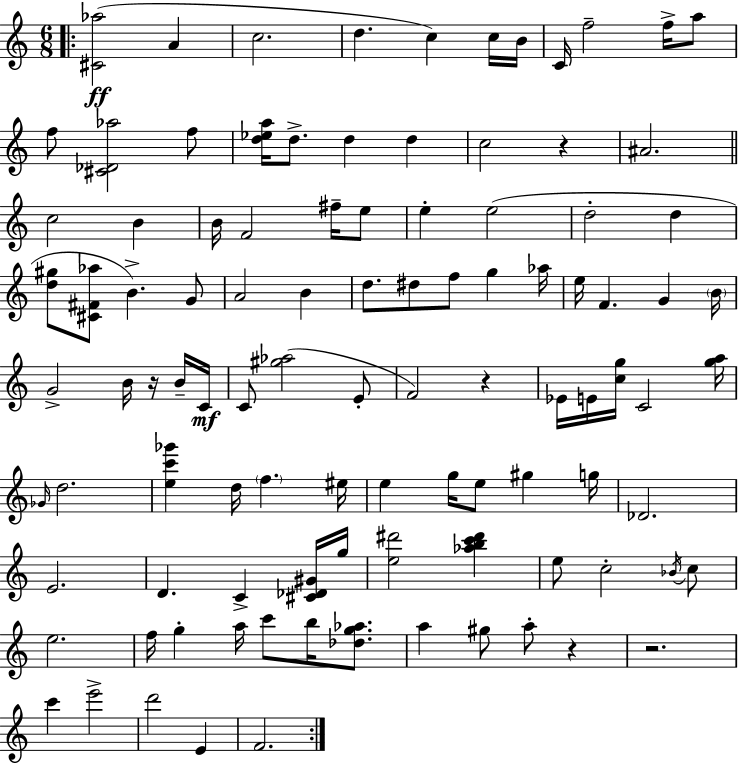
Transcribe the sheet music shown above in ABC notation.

X:1
T:
M:6/8
L:1/8
K:C
|: (!ff![^C_a]4 =A2 | c6 | d3 c2) c/2 B/2 | C/2 !tenuto!f4 !accent!f/2 a |
f [^C_D_a]4 f | [d_ea]/2 !accent!d3/2 d2 d2 | c4 z2 | ^A6 ||
K:Am
c4 B2 | B/2 F4 !tenuto!^f/2 e | .e2 (e4 | .d4 d2 |
[d^g] [^C^F_a] !accent!B3) =G | A4 B2 | d3/2 ^d f g2 _a/2 | e/2 F3 G2 B/2 |
!accent!G4 B/2 z/2 !tenuto!B/2 !mf!C/2 | C ([^g_a]4 .E | F4) z2 | _E/2 =E/2 [cg]/2 C4 [ga]/2 |
{_G/2} d6 | [ec'_g']2 d/2 f3 ^e/2 | e2 g/2 e ^g2 =g/2 | _D6 |
E6 | D3 !accent!C2 [^C_D^G]/2 =g/2 | [e^d']4 [_abc'^d']2 | e .c4 {/_B/2} c |
e6 | f/2 .g2 a/2 c' b/2 [_dg_a]3/2 | a2 ^g .a z2 | z6 |
c'2 !accent!e'4 | d'4 E2 | F6 :|